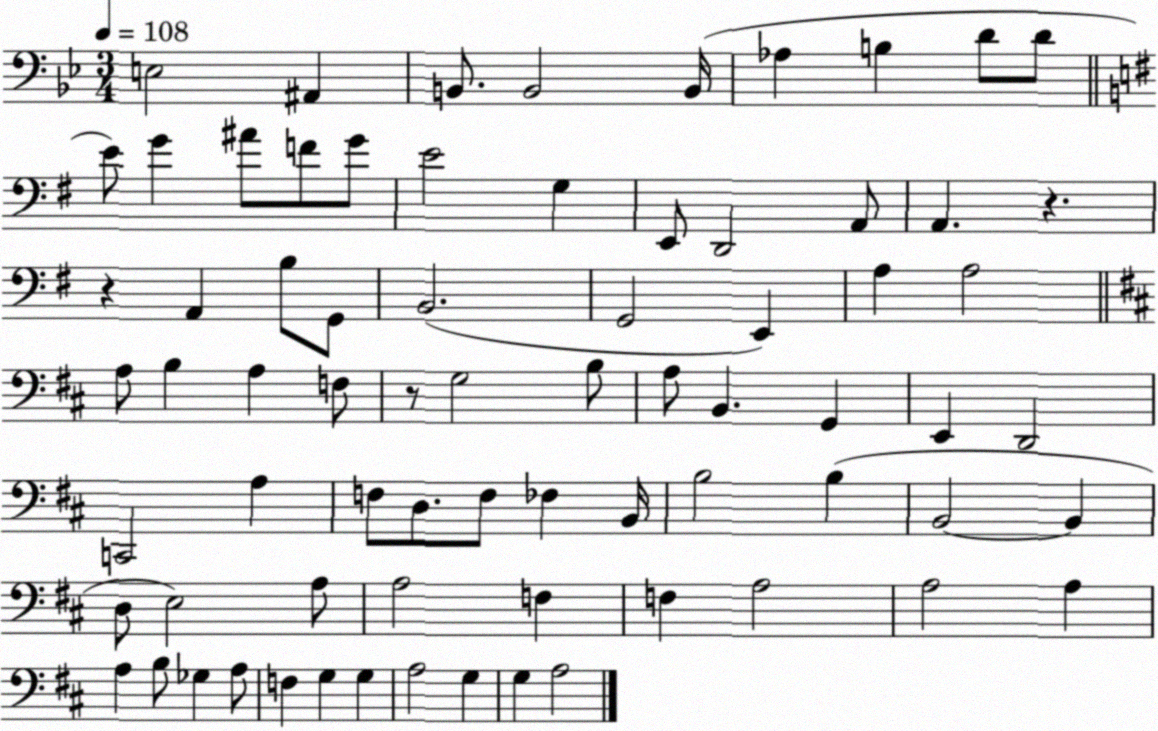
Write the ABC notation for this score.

X:1
T:
M:3/4
L:1/8
Q:1/4=108
K:Bb clef=bass
=E,4 ^A,,2 | =B,,3/2 =B,,4 (=B,,/2 | _A,2 =B,2 D D ||
K:Em clef=bass
E) G2 ^A =F G | E4 G,2 | E,, D,,4 A,, | A,,3 z3 |
z2 A,,2 B, G,, | (B,,6 | G,,4 E,,2) | A,2 A,4 ||
K:Bm clef=bass
A, B,2 A,2 =F, | z G,4 B, | A, B,,3 G,,2 | E,,2 D,,4 |
=C,,4 A,2 | =F, D,3/2 =F, _F,2 B,,/2 | B,4 (B,2 | B,,4- B,,2 |
D, E,4) A, | A,4 =F,2 | =F,2 A,4 | A,4 A,2 |
A,2 B, _G,2 A, | =F,2 G,2 G,2 | A,4 G,2 | G,2 A,4 |]